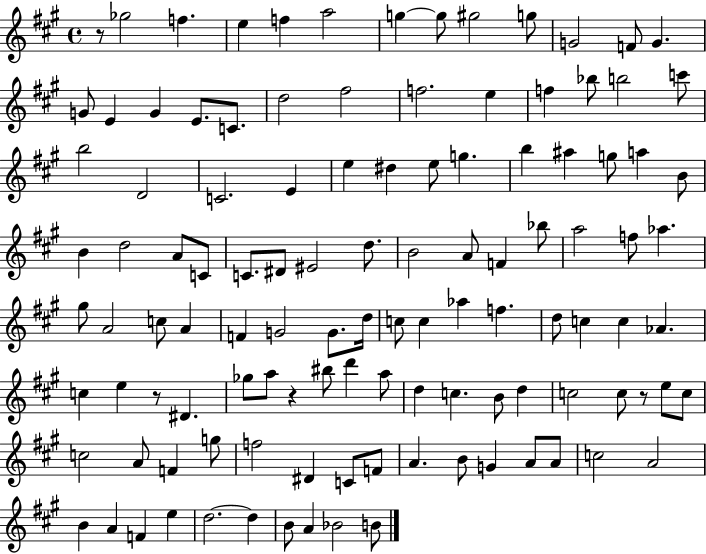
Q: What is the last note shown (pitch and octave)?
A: B4